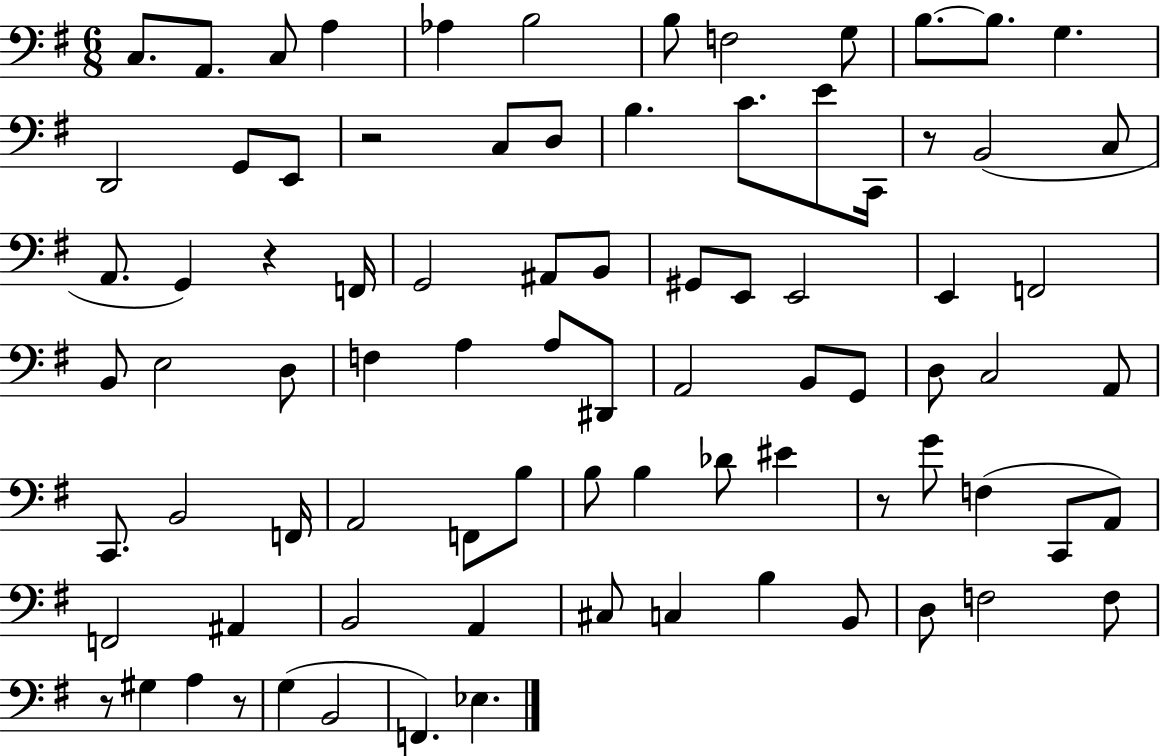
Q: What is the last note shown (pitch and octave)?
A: Eb3